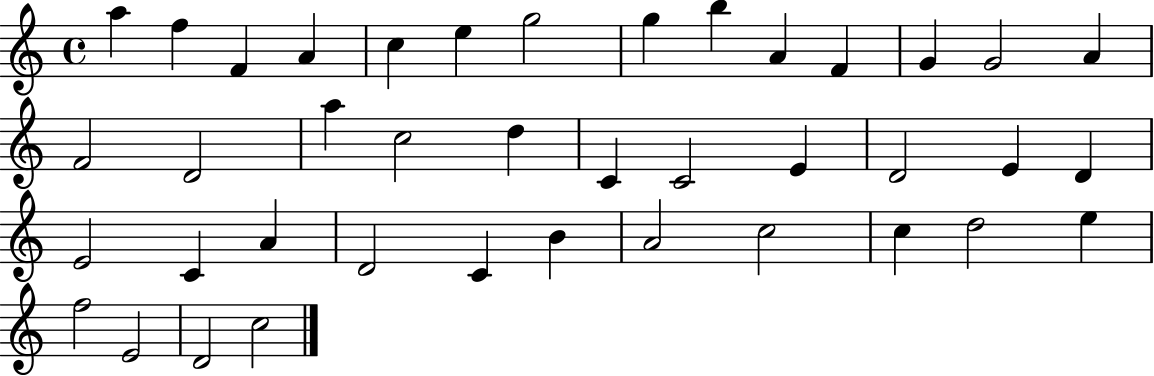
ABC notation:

X:1
T:
M:C
L:1/8
K:C
a2 f2 F2 A2 | c2 e2 g4 | g2 b2 A2 F2 | G2 G4 A2 |
F4 D4 | a2 c4 d2 | C2 C4 E2 | D4 E2 D2 |
E4 C2 A2 | D4 C2 B2 | A4 c4 | c2 d4 e2 |
f4 E4 | D4 c4 |]